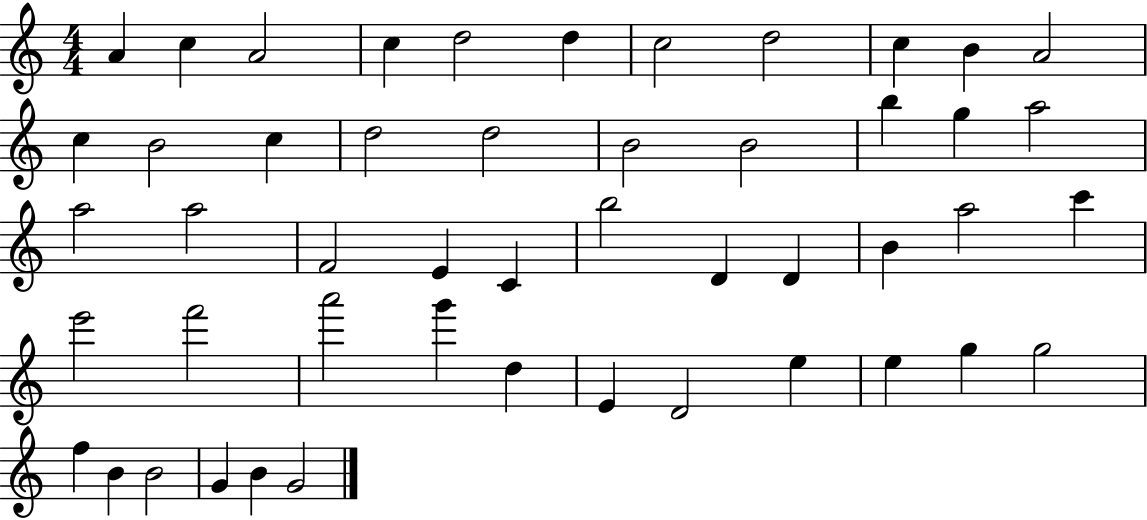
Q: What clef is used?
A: treble